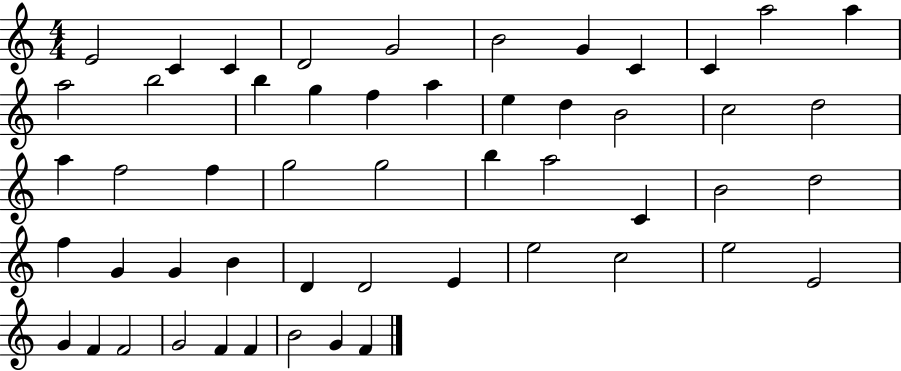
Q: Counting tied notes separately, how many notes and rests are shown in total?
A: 52